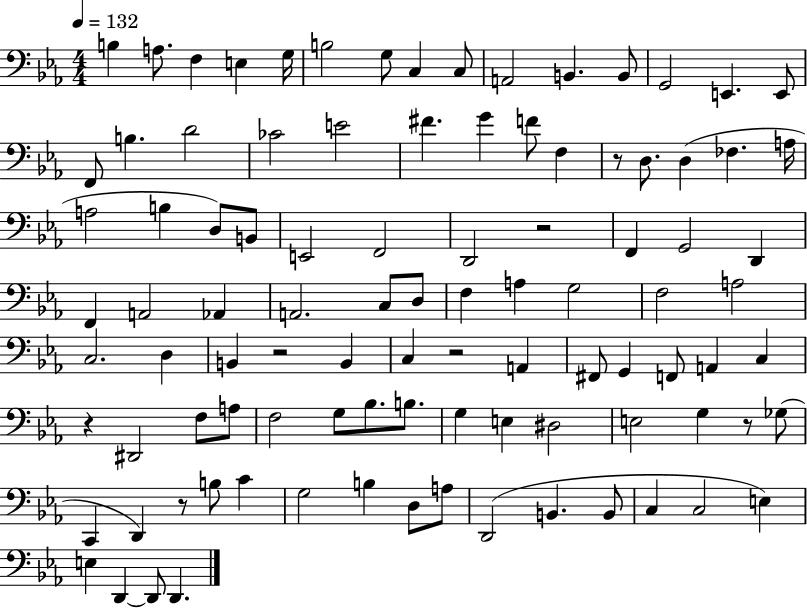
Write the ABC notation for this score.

X:1
T:
M:4/4
L:1/8
Q:1/4=132
K:Eb clef=bass
=B,2 =A,3/2 F,2 =E,2 G,/2 | =B,4 G, C,2 C, | =A,,4 =B,,3 =B,, | G,,4 =E,,3 =E,, |
F,, =B,3 D4 | _C4 =E4 | ^F3 G2 =F =F,2 | z D,3/2 (D,2 _F,3 =A,/2 |
=A,4 =B,2 D,) =B,, | =E,,4 F,,4 | D,,4 z4 | F,,2 G,,4 D,,2 |
F,,2 =A,,4 _A,,2 | =A,,6 C, D, | F,2 =A,2 G,4 | F,4 =A,4 |
C,6 D,2 | =B,,2 z4 =B,,2 | C,2 z4 =A,,2 | ^F,, G,,2 =F,, =A,,2 C,2 |
z2 ^D,,4 F, =A, | F,4 G, B,3/2 =B,3/2 | G,2 =E,2 ^D,4 | =E,4 G,2 z (_G, |
C,,2 D,,2) z =B, C2 | G,4 =B,2 D, =A, | (D,,4 =B,,3 =B,, | C,2 C,4 =E,2) |
=E,2 D,,2- D,, D,,3 |]